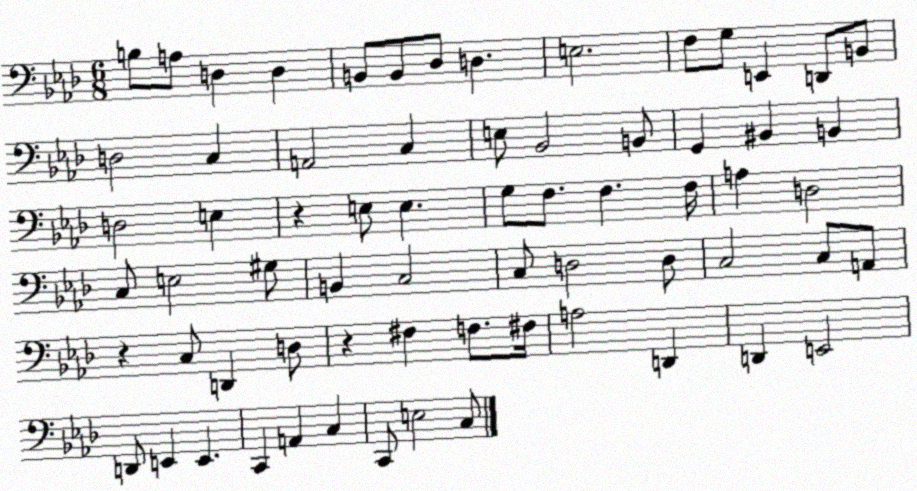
X:1
T:
M:6/8
L:1/8
K:Ab clef=bass
=B, =A, =D,2 =D,2 | =B,, =B,, D, =D,3 | =E,6 | F, G, =E,,2 =D,, =B,, |
=D,4 C,2 | =A,,4 C,2 | =E, B,,4 =B,, | G,,2 ^B,,2 =B,,2 |
=D,4 =E,2 | z2 =E, =E,3 | G, F,3/2 F,3 F,/2 | =A,2 =D,4 |
C, =E,4 ^G, | =B,,2 C,4 | C, =D,4 =D, | C,4 C, =A,, |
z2 C, =D,,2 =D, | z2 ^F,2 =F,3/2 ^F,/2 | =A,4 =D,,2 | =D,,2 =E,,4 |
=D,, =E,,2 =E,,3 | C,,2 =A,,2 C,2 | C,, =E,4 C, |]